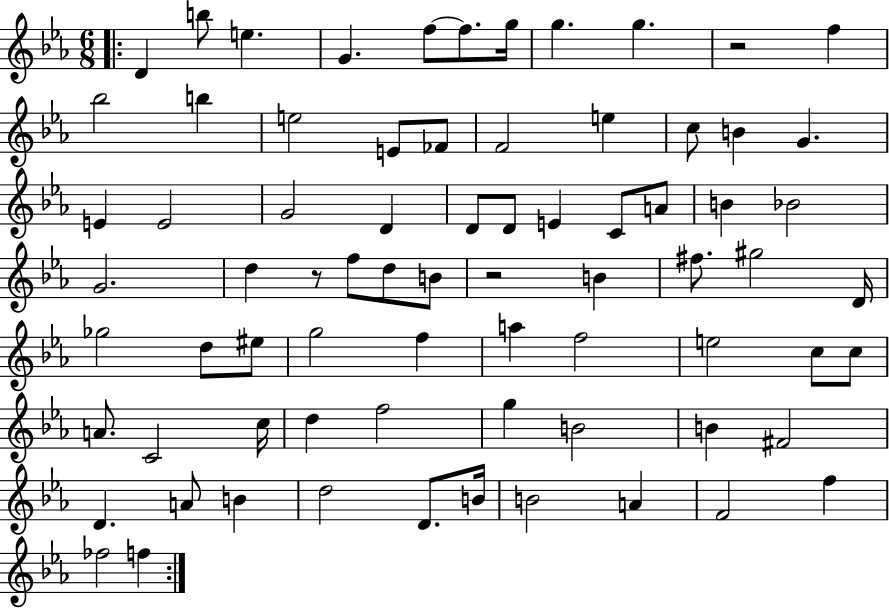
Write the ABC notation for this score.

X:1
T:
M:6/8
L:1/8
K:Eb
|: D2 =b =e3 | G3 f- f3/2 g/2 | g3 g3 | z4 f2 |
b4 =b2 | =e4 =E _F | F4 =e2 | c =B2 G3 |
=E2 =E4 | G4 D2 | D D =E2 C =A | =B2 _B4 |
G6 | d2 z f d =B | z4 =B2 | ^f3/2 ^g4 D/2 |
_g4 d ^e | g4 f2 | =a2 f4 | =e4 c c |
=A3/2 C4 c/2 | d2 f4 | g2 =B4 | =B2 ^F4 |
D3 =A =B2 | d4 D3/2 =B/2 | =B4 =A2 | F4 f2 |
_f4 =f2 :|